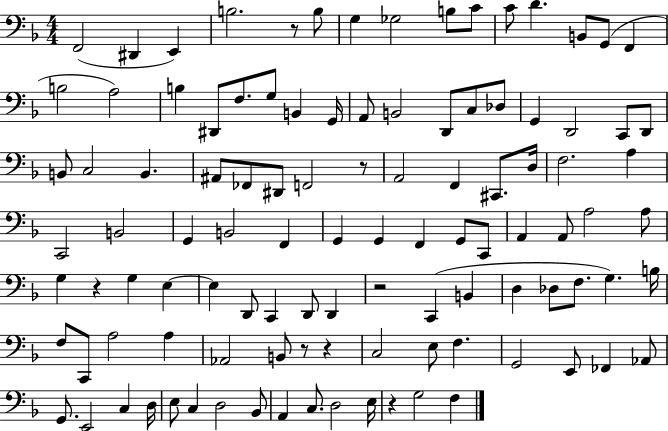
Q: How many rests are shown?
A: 7